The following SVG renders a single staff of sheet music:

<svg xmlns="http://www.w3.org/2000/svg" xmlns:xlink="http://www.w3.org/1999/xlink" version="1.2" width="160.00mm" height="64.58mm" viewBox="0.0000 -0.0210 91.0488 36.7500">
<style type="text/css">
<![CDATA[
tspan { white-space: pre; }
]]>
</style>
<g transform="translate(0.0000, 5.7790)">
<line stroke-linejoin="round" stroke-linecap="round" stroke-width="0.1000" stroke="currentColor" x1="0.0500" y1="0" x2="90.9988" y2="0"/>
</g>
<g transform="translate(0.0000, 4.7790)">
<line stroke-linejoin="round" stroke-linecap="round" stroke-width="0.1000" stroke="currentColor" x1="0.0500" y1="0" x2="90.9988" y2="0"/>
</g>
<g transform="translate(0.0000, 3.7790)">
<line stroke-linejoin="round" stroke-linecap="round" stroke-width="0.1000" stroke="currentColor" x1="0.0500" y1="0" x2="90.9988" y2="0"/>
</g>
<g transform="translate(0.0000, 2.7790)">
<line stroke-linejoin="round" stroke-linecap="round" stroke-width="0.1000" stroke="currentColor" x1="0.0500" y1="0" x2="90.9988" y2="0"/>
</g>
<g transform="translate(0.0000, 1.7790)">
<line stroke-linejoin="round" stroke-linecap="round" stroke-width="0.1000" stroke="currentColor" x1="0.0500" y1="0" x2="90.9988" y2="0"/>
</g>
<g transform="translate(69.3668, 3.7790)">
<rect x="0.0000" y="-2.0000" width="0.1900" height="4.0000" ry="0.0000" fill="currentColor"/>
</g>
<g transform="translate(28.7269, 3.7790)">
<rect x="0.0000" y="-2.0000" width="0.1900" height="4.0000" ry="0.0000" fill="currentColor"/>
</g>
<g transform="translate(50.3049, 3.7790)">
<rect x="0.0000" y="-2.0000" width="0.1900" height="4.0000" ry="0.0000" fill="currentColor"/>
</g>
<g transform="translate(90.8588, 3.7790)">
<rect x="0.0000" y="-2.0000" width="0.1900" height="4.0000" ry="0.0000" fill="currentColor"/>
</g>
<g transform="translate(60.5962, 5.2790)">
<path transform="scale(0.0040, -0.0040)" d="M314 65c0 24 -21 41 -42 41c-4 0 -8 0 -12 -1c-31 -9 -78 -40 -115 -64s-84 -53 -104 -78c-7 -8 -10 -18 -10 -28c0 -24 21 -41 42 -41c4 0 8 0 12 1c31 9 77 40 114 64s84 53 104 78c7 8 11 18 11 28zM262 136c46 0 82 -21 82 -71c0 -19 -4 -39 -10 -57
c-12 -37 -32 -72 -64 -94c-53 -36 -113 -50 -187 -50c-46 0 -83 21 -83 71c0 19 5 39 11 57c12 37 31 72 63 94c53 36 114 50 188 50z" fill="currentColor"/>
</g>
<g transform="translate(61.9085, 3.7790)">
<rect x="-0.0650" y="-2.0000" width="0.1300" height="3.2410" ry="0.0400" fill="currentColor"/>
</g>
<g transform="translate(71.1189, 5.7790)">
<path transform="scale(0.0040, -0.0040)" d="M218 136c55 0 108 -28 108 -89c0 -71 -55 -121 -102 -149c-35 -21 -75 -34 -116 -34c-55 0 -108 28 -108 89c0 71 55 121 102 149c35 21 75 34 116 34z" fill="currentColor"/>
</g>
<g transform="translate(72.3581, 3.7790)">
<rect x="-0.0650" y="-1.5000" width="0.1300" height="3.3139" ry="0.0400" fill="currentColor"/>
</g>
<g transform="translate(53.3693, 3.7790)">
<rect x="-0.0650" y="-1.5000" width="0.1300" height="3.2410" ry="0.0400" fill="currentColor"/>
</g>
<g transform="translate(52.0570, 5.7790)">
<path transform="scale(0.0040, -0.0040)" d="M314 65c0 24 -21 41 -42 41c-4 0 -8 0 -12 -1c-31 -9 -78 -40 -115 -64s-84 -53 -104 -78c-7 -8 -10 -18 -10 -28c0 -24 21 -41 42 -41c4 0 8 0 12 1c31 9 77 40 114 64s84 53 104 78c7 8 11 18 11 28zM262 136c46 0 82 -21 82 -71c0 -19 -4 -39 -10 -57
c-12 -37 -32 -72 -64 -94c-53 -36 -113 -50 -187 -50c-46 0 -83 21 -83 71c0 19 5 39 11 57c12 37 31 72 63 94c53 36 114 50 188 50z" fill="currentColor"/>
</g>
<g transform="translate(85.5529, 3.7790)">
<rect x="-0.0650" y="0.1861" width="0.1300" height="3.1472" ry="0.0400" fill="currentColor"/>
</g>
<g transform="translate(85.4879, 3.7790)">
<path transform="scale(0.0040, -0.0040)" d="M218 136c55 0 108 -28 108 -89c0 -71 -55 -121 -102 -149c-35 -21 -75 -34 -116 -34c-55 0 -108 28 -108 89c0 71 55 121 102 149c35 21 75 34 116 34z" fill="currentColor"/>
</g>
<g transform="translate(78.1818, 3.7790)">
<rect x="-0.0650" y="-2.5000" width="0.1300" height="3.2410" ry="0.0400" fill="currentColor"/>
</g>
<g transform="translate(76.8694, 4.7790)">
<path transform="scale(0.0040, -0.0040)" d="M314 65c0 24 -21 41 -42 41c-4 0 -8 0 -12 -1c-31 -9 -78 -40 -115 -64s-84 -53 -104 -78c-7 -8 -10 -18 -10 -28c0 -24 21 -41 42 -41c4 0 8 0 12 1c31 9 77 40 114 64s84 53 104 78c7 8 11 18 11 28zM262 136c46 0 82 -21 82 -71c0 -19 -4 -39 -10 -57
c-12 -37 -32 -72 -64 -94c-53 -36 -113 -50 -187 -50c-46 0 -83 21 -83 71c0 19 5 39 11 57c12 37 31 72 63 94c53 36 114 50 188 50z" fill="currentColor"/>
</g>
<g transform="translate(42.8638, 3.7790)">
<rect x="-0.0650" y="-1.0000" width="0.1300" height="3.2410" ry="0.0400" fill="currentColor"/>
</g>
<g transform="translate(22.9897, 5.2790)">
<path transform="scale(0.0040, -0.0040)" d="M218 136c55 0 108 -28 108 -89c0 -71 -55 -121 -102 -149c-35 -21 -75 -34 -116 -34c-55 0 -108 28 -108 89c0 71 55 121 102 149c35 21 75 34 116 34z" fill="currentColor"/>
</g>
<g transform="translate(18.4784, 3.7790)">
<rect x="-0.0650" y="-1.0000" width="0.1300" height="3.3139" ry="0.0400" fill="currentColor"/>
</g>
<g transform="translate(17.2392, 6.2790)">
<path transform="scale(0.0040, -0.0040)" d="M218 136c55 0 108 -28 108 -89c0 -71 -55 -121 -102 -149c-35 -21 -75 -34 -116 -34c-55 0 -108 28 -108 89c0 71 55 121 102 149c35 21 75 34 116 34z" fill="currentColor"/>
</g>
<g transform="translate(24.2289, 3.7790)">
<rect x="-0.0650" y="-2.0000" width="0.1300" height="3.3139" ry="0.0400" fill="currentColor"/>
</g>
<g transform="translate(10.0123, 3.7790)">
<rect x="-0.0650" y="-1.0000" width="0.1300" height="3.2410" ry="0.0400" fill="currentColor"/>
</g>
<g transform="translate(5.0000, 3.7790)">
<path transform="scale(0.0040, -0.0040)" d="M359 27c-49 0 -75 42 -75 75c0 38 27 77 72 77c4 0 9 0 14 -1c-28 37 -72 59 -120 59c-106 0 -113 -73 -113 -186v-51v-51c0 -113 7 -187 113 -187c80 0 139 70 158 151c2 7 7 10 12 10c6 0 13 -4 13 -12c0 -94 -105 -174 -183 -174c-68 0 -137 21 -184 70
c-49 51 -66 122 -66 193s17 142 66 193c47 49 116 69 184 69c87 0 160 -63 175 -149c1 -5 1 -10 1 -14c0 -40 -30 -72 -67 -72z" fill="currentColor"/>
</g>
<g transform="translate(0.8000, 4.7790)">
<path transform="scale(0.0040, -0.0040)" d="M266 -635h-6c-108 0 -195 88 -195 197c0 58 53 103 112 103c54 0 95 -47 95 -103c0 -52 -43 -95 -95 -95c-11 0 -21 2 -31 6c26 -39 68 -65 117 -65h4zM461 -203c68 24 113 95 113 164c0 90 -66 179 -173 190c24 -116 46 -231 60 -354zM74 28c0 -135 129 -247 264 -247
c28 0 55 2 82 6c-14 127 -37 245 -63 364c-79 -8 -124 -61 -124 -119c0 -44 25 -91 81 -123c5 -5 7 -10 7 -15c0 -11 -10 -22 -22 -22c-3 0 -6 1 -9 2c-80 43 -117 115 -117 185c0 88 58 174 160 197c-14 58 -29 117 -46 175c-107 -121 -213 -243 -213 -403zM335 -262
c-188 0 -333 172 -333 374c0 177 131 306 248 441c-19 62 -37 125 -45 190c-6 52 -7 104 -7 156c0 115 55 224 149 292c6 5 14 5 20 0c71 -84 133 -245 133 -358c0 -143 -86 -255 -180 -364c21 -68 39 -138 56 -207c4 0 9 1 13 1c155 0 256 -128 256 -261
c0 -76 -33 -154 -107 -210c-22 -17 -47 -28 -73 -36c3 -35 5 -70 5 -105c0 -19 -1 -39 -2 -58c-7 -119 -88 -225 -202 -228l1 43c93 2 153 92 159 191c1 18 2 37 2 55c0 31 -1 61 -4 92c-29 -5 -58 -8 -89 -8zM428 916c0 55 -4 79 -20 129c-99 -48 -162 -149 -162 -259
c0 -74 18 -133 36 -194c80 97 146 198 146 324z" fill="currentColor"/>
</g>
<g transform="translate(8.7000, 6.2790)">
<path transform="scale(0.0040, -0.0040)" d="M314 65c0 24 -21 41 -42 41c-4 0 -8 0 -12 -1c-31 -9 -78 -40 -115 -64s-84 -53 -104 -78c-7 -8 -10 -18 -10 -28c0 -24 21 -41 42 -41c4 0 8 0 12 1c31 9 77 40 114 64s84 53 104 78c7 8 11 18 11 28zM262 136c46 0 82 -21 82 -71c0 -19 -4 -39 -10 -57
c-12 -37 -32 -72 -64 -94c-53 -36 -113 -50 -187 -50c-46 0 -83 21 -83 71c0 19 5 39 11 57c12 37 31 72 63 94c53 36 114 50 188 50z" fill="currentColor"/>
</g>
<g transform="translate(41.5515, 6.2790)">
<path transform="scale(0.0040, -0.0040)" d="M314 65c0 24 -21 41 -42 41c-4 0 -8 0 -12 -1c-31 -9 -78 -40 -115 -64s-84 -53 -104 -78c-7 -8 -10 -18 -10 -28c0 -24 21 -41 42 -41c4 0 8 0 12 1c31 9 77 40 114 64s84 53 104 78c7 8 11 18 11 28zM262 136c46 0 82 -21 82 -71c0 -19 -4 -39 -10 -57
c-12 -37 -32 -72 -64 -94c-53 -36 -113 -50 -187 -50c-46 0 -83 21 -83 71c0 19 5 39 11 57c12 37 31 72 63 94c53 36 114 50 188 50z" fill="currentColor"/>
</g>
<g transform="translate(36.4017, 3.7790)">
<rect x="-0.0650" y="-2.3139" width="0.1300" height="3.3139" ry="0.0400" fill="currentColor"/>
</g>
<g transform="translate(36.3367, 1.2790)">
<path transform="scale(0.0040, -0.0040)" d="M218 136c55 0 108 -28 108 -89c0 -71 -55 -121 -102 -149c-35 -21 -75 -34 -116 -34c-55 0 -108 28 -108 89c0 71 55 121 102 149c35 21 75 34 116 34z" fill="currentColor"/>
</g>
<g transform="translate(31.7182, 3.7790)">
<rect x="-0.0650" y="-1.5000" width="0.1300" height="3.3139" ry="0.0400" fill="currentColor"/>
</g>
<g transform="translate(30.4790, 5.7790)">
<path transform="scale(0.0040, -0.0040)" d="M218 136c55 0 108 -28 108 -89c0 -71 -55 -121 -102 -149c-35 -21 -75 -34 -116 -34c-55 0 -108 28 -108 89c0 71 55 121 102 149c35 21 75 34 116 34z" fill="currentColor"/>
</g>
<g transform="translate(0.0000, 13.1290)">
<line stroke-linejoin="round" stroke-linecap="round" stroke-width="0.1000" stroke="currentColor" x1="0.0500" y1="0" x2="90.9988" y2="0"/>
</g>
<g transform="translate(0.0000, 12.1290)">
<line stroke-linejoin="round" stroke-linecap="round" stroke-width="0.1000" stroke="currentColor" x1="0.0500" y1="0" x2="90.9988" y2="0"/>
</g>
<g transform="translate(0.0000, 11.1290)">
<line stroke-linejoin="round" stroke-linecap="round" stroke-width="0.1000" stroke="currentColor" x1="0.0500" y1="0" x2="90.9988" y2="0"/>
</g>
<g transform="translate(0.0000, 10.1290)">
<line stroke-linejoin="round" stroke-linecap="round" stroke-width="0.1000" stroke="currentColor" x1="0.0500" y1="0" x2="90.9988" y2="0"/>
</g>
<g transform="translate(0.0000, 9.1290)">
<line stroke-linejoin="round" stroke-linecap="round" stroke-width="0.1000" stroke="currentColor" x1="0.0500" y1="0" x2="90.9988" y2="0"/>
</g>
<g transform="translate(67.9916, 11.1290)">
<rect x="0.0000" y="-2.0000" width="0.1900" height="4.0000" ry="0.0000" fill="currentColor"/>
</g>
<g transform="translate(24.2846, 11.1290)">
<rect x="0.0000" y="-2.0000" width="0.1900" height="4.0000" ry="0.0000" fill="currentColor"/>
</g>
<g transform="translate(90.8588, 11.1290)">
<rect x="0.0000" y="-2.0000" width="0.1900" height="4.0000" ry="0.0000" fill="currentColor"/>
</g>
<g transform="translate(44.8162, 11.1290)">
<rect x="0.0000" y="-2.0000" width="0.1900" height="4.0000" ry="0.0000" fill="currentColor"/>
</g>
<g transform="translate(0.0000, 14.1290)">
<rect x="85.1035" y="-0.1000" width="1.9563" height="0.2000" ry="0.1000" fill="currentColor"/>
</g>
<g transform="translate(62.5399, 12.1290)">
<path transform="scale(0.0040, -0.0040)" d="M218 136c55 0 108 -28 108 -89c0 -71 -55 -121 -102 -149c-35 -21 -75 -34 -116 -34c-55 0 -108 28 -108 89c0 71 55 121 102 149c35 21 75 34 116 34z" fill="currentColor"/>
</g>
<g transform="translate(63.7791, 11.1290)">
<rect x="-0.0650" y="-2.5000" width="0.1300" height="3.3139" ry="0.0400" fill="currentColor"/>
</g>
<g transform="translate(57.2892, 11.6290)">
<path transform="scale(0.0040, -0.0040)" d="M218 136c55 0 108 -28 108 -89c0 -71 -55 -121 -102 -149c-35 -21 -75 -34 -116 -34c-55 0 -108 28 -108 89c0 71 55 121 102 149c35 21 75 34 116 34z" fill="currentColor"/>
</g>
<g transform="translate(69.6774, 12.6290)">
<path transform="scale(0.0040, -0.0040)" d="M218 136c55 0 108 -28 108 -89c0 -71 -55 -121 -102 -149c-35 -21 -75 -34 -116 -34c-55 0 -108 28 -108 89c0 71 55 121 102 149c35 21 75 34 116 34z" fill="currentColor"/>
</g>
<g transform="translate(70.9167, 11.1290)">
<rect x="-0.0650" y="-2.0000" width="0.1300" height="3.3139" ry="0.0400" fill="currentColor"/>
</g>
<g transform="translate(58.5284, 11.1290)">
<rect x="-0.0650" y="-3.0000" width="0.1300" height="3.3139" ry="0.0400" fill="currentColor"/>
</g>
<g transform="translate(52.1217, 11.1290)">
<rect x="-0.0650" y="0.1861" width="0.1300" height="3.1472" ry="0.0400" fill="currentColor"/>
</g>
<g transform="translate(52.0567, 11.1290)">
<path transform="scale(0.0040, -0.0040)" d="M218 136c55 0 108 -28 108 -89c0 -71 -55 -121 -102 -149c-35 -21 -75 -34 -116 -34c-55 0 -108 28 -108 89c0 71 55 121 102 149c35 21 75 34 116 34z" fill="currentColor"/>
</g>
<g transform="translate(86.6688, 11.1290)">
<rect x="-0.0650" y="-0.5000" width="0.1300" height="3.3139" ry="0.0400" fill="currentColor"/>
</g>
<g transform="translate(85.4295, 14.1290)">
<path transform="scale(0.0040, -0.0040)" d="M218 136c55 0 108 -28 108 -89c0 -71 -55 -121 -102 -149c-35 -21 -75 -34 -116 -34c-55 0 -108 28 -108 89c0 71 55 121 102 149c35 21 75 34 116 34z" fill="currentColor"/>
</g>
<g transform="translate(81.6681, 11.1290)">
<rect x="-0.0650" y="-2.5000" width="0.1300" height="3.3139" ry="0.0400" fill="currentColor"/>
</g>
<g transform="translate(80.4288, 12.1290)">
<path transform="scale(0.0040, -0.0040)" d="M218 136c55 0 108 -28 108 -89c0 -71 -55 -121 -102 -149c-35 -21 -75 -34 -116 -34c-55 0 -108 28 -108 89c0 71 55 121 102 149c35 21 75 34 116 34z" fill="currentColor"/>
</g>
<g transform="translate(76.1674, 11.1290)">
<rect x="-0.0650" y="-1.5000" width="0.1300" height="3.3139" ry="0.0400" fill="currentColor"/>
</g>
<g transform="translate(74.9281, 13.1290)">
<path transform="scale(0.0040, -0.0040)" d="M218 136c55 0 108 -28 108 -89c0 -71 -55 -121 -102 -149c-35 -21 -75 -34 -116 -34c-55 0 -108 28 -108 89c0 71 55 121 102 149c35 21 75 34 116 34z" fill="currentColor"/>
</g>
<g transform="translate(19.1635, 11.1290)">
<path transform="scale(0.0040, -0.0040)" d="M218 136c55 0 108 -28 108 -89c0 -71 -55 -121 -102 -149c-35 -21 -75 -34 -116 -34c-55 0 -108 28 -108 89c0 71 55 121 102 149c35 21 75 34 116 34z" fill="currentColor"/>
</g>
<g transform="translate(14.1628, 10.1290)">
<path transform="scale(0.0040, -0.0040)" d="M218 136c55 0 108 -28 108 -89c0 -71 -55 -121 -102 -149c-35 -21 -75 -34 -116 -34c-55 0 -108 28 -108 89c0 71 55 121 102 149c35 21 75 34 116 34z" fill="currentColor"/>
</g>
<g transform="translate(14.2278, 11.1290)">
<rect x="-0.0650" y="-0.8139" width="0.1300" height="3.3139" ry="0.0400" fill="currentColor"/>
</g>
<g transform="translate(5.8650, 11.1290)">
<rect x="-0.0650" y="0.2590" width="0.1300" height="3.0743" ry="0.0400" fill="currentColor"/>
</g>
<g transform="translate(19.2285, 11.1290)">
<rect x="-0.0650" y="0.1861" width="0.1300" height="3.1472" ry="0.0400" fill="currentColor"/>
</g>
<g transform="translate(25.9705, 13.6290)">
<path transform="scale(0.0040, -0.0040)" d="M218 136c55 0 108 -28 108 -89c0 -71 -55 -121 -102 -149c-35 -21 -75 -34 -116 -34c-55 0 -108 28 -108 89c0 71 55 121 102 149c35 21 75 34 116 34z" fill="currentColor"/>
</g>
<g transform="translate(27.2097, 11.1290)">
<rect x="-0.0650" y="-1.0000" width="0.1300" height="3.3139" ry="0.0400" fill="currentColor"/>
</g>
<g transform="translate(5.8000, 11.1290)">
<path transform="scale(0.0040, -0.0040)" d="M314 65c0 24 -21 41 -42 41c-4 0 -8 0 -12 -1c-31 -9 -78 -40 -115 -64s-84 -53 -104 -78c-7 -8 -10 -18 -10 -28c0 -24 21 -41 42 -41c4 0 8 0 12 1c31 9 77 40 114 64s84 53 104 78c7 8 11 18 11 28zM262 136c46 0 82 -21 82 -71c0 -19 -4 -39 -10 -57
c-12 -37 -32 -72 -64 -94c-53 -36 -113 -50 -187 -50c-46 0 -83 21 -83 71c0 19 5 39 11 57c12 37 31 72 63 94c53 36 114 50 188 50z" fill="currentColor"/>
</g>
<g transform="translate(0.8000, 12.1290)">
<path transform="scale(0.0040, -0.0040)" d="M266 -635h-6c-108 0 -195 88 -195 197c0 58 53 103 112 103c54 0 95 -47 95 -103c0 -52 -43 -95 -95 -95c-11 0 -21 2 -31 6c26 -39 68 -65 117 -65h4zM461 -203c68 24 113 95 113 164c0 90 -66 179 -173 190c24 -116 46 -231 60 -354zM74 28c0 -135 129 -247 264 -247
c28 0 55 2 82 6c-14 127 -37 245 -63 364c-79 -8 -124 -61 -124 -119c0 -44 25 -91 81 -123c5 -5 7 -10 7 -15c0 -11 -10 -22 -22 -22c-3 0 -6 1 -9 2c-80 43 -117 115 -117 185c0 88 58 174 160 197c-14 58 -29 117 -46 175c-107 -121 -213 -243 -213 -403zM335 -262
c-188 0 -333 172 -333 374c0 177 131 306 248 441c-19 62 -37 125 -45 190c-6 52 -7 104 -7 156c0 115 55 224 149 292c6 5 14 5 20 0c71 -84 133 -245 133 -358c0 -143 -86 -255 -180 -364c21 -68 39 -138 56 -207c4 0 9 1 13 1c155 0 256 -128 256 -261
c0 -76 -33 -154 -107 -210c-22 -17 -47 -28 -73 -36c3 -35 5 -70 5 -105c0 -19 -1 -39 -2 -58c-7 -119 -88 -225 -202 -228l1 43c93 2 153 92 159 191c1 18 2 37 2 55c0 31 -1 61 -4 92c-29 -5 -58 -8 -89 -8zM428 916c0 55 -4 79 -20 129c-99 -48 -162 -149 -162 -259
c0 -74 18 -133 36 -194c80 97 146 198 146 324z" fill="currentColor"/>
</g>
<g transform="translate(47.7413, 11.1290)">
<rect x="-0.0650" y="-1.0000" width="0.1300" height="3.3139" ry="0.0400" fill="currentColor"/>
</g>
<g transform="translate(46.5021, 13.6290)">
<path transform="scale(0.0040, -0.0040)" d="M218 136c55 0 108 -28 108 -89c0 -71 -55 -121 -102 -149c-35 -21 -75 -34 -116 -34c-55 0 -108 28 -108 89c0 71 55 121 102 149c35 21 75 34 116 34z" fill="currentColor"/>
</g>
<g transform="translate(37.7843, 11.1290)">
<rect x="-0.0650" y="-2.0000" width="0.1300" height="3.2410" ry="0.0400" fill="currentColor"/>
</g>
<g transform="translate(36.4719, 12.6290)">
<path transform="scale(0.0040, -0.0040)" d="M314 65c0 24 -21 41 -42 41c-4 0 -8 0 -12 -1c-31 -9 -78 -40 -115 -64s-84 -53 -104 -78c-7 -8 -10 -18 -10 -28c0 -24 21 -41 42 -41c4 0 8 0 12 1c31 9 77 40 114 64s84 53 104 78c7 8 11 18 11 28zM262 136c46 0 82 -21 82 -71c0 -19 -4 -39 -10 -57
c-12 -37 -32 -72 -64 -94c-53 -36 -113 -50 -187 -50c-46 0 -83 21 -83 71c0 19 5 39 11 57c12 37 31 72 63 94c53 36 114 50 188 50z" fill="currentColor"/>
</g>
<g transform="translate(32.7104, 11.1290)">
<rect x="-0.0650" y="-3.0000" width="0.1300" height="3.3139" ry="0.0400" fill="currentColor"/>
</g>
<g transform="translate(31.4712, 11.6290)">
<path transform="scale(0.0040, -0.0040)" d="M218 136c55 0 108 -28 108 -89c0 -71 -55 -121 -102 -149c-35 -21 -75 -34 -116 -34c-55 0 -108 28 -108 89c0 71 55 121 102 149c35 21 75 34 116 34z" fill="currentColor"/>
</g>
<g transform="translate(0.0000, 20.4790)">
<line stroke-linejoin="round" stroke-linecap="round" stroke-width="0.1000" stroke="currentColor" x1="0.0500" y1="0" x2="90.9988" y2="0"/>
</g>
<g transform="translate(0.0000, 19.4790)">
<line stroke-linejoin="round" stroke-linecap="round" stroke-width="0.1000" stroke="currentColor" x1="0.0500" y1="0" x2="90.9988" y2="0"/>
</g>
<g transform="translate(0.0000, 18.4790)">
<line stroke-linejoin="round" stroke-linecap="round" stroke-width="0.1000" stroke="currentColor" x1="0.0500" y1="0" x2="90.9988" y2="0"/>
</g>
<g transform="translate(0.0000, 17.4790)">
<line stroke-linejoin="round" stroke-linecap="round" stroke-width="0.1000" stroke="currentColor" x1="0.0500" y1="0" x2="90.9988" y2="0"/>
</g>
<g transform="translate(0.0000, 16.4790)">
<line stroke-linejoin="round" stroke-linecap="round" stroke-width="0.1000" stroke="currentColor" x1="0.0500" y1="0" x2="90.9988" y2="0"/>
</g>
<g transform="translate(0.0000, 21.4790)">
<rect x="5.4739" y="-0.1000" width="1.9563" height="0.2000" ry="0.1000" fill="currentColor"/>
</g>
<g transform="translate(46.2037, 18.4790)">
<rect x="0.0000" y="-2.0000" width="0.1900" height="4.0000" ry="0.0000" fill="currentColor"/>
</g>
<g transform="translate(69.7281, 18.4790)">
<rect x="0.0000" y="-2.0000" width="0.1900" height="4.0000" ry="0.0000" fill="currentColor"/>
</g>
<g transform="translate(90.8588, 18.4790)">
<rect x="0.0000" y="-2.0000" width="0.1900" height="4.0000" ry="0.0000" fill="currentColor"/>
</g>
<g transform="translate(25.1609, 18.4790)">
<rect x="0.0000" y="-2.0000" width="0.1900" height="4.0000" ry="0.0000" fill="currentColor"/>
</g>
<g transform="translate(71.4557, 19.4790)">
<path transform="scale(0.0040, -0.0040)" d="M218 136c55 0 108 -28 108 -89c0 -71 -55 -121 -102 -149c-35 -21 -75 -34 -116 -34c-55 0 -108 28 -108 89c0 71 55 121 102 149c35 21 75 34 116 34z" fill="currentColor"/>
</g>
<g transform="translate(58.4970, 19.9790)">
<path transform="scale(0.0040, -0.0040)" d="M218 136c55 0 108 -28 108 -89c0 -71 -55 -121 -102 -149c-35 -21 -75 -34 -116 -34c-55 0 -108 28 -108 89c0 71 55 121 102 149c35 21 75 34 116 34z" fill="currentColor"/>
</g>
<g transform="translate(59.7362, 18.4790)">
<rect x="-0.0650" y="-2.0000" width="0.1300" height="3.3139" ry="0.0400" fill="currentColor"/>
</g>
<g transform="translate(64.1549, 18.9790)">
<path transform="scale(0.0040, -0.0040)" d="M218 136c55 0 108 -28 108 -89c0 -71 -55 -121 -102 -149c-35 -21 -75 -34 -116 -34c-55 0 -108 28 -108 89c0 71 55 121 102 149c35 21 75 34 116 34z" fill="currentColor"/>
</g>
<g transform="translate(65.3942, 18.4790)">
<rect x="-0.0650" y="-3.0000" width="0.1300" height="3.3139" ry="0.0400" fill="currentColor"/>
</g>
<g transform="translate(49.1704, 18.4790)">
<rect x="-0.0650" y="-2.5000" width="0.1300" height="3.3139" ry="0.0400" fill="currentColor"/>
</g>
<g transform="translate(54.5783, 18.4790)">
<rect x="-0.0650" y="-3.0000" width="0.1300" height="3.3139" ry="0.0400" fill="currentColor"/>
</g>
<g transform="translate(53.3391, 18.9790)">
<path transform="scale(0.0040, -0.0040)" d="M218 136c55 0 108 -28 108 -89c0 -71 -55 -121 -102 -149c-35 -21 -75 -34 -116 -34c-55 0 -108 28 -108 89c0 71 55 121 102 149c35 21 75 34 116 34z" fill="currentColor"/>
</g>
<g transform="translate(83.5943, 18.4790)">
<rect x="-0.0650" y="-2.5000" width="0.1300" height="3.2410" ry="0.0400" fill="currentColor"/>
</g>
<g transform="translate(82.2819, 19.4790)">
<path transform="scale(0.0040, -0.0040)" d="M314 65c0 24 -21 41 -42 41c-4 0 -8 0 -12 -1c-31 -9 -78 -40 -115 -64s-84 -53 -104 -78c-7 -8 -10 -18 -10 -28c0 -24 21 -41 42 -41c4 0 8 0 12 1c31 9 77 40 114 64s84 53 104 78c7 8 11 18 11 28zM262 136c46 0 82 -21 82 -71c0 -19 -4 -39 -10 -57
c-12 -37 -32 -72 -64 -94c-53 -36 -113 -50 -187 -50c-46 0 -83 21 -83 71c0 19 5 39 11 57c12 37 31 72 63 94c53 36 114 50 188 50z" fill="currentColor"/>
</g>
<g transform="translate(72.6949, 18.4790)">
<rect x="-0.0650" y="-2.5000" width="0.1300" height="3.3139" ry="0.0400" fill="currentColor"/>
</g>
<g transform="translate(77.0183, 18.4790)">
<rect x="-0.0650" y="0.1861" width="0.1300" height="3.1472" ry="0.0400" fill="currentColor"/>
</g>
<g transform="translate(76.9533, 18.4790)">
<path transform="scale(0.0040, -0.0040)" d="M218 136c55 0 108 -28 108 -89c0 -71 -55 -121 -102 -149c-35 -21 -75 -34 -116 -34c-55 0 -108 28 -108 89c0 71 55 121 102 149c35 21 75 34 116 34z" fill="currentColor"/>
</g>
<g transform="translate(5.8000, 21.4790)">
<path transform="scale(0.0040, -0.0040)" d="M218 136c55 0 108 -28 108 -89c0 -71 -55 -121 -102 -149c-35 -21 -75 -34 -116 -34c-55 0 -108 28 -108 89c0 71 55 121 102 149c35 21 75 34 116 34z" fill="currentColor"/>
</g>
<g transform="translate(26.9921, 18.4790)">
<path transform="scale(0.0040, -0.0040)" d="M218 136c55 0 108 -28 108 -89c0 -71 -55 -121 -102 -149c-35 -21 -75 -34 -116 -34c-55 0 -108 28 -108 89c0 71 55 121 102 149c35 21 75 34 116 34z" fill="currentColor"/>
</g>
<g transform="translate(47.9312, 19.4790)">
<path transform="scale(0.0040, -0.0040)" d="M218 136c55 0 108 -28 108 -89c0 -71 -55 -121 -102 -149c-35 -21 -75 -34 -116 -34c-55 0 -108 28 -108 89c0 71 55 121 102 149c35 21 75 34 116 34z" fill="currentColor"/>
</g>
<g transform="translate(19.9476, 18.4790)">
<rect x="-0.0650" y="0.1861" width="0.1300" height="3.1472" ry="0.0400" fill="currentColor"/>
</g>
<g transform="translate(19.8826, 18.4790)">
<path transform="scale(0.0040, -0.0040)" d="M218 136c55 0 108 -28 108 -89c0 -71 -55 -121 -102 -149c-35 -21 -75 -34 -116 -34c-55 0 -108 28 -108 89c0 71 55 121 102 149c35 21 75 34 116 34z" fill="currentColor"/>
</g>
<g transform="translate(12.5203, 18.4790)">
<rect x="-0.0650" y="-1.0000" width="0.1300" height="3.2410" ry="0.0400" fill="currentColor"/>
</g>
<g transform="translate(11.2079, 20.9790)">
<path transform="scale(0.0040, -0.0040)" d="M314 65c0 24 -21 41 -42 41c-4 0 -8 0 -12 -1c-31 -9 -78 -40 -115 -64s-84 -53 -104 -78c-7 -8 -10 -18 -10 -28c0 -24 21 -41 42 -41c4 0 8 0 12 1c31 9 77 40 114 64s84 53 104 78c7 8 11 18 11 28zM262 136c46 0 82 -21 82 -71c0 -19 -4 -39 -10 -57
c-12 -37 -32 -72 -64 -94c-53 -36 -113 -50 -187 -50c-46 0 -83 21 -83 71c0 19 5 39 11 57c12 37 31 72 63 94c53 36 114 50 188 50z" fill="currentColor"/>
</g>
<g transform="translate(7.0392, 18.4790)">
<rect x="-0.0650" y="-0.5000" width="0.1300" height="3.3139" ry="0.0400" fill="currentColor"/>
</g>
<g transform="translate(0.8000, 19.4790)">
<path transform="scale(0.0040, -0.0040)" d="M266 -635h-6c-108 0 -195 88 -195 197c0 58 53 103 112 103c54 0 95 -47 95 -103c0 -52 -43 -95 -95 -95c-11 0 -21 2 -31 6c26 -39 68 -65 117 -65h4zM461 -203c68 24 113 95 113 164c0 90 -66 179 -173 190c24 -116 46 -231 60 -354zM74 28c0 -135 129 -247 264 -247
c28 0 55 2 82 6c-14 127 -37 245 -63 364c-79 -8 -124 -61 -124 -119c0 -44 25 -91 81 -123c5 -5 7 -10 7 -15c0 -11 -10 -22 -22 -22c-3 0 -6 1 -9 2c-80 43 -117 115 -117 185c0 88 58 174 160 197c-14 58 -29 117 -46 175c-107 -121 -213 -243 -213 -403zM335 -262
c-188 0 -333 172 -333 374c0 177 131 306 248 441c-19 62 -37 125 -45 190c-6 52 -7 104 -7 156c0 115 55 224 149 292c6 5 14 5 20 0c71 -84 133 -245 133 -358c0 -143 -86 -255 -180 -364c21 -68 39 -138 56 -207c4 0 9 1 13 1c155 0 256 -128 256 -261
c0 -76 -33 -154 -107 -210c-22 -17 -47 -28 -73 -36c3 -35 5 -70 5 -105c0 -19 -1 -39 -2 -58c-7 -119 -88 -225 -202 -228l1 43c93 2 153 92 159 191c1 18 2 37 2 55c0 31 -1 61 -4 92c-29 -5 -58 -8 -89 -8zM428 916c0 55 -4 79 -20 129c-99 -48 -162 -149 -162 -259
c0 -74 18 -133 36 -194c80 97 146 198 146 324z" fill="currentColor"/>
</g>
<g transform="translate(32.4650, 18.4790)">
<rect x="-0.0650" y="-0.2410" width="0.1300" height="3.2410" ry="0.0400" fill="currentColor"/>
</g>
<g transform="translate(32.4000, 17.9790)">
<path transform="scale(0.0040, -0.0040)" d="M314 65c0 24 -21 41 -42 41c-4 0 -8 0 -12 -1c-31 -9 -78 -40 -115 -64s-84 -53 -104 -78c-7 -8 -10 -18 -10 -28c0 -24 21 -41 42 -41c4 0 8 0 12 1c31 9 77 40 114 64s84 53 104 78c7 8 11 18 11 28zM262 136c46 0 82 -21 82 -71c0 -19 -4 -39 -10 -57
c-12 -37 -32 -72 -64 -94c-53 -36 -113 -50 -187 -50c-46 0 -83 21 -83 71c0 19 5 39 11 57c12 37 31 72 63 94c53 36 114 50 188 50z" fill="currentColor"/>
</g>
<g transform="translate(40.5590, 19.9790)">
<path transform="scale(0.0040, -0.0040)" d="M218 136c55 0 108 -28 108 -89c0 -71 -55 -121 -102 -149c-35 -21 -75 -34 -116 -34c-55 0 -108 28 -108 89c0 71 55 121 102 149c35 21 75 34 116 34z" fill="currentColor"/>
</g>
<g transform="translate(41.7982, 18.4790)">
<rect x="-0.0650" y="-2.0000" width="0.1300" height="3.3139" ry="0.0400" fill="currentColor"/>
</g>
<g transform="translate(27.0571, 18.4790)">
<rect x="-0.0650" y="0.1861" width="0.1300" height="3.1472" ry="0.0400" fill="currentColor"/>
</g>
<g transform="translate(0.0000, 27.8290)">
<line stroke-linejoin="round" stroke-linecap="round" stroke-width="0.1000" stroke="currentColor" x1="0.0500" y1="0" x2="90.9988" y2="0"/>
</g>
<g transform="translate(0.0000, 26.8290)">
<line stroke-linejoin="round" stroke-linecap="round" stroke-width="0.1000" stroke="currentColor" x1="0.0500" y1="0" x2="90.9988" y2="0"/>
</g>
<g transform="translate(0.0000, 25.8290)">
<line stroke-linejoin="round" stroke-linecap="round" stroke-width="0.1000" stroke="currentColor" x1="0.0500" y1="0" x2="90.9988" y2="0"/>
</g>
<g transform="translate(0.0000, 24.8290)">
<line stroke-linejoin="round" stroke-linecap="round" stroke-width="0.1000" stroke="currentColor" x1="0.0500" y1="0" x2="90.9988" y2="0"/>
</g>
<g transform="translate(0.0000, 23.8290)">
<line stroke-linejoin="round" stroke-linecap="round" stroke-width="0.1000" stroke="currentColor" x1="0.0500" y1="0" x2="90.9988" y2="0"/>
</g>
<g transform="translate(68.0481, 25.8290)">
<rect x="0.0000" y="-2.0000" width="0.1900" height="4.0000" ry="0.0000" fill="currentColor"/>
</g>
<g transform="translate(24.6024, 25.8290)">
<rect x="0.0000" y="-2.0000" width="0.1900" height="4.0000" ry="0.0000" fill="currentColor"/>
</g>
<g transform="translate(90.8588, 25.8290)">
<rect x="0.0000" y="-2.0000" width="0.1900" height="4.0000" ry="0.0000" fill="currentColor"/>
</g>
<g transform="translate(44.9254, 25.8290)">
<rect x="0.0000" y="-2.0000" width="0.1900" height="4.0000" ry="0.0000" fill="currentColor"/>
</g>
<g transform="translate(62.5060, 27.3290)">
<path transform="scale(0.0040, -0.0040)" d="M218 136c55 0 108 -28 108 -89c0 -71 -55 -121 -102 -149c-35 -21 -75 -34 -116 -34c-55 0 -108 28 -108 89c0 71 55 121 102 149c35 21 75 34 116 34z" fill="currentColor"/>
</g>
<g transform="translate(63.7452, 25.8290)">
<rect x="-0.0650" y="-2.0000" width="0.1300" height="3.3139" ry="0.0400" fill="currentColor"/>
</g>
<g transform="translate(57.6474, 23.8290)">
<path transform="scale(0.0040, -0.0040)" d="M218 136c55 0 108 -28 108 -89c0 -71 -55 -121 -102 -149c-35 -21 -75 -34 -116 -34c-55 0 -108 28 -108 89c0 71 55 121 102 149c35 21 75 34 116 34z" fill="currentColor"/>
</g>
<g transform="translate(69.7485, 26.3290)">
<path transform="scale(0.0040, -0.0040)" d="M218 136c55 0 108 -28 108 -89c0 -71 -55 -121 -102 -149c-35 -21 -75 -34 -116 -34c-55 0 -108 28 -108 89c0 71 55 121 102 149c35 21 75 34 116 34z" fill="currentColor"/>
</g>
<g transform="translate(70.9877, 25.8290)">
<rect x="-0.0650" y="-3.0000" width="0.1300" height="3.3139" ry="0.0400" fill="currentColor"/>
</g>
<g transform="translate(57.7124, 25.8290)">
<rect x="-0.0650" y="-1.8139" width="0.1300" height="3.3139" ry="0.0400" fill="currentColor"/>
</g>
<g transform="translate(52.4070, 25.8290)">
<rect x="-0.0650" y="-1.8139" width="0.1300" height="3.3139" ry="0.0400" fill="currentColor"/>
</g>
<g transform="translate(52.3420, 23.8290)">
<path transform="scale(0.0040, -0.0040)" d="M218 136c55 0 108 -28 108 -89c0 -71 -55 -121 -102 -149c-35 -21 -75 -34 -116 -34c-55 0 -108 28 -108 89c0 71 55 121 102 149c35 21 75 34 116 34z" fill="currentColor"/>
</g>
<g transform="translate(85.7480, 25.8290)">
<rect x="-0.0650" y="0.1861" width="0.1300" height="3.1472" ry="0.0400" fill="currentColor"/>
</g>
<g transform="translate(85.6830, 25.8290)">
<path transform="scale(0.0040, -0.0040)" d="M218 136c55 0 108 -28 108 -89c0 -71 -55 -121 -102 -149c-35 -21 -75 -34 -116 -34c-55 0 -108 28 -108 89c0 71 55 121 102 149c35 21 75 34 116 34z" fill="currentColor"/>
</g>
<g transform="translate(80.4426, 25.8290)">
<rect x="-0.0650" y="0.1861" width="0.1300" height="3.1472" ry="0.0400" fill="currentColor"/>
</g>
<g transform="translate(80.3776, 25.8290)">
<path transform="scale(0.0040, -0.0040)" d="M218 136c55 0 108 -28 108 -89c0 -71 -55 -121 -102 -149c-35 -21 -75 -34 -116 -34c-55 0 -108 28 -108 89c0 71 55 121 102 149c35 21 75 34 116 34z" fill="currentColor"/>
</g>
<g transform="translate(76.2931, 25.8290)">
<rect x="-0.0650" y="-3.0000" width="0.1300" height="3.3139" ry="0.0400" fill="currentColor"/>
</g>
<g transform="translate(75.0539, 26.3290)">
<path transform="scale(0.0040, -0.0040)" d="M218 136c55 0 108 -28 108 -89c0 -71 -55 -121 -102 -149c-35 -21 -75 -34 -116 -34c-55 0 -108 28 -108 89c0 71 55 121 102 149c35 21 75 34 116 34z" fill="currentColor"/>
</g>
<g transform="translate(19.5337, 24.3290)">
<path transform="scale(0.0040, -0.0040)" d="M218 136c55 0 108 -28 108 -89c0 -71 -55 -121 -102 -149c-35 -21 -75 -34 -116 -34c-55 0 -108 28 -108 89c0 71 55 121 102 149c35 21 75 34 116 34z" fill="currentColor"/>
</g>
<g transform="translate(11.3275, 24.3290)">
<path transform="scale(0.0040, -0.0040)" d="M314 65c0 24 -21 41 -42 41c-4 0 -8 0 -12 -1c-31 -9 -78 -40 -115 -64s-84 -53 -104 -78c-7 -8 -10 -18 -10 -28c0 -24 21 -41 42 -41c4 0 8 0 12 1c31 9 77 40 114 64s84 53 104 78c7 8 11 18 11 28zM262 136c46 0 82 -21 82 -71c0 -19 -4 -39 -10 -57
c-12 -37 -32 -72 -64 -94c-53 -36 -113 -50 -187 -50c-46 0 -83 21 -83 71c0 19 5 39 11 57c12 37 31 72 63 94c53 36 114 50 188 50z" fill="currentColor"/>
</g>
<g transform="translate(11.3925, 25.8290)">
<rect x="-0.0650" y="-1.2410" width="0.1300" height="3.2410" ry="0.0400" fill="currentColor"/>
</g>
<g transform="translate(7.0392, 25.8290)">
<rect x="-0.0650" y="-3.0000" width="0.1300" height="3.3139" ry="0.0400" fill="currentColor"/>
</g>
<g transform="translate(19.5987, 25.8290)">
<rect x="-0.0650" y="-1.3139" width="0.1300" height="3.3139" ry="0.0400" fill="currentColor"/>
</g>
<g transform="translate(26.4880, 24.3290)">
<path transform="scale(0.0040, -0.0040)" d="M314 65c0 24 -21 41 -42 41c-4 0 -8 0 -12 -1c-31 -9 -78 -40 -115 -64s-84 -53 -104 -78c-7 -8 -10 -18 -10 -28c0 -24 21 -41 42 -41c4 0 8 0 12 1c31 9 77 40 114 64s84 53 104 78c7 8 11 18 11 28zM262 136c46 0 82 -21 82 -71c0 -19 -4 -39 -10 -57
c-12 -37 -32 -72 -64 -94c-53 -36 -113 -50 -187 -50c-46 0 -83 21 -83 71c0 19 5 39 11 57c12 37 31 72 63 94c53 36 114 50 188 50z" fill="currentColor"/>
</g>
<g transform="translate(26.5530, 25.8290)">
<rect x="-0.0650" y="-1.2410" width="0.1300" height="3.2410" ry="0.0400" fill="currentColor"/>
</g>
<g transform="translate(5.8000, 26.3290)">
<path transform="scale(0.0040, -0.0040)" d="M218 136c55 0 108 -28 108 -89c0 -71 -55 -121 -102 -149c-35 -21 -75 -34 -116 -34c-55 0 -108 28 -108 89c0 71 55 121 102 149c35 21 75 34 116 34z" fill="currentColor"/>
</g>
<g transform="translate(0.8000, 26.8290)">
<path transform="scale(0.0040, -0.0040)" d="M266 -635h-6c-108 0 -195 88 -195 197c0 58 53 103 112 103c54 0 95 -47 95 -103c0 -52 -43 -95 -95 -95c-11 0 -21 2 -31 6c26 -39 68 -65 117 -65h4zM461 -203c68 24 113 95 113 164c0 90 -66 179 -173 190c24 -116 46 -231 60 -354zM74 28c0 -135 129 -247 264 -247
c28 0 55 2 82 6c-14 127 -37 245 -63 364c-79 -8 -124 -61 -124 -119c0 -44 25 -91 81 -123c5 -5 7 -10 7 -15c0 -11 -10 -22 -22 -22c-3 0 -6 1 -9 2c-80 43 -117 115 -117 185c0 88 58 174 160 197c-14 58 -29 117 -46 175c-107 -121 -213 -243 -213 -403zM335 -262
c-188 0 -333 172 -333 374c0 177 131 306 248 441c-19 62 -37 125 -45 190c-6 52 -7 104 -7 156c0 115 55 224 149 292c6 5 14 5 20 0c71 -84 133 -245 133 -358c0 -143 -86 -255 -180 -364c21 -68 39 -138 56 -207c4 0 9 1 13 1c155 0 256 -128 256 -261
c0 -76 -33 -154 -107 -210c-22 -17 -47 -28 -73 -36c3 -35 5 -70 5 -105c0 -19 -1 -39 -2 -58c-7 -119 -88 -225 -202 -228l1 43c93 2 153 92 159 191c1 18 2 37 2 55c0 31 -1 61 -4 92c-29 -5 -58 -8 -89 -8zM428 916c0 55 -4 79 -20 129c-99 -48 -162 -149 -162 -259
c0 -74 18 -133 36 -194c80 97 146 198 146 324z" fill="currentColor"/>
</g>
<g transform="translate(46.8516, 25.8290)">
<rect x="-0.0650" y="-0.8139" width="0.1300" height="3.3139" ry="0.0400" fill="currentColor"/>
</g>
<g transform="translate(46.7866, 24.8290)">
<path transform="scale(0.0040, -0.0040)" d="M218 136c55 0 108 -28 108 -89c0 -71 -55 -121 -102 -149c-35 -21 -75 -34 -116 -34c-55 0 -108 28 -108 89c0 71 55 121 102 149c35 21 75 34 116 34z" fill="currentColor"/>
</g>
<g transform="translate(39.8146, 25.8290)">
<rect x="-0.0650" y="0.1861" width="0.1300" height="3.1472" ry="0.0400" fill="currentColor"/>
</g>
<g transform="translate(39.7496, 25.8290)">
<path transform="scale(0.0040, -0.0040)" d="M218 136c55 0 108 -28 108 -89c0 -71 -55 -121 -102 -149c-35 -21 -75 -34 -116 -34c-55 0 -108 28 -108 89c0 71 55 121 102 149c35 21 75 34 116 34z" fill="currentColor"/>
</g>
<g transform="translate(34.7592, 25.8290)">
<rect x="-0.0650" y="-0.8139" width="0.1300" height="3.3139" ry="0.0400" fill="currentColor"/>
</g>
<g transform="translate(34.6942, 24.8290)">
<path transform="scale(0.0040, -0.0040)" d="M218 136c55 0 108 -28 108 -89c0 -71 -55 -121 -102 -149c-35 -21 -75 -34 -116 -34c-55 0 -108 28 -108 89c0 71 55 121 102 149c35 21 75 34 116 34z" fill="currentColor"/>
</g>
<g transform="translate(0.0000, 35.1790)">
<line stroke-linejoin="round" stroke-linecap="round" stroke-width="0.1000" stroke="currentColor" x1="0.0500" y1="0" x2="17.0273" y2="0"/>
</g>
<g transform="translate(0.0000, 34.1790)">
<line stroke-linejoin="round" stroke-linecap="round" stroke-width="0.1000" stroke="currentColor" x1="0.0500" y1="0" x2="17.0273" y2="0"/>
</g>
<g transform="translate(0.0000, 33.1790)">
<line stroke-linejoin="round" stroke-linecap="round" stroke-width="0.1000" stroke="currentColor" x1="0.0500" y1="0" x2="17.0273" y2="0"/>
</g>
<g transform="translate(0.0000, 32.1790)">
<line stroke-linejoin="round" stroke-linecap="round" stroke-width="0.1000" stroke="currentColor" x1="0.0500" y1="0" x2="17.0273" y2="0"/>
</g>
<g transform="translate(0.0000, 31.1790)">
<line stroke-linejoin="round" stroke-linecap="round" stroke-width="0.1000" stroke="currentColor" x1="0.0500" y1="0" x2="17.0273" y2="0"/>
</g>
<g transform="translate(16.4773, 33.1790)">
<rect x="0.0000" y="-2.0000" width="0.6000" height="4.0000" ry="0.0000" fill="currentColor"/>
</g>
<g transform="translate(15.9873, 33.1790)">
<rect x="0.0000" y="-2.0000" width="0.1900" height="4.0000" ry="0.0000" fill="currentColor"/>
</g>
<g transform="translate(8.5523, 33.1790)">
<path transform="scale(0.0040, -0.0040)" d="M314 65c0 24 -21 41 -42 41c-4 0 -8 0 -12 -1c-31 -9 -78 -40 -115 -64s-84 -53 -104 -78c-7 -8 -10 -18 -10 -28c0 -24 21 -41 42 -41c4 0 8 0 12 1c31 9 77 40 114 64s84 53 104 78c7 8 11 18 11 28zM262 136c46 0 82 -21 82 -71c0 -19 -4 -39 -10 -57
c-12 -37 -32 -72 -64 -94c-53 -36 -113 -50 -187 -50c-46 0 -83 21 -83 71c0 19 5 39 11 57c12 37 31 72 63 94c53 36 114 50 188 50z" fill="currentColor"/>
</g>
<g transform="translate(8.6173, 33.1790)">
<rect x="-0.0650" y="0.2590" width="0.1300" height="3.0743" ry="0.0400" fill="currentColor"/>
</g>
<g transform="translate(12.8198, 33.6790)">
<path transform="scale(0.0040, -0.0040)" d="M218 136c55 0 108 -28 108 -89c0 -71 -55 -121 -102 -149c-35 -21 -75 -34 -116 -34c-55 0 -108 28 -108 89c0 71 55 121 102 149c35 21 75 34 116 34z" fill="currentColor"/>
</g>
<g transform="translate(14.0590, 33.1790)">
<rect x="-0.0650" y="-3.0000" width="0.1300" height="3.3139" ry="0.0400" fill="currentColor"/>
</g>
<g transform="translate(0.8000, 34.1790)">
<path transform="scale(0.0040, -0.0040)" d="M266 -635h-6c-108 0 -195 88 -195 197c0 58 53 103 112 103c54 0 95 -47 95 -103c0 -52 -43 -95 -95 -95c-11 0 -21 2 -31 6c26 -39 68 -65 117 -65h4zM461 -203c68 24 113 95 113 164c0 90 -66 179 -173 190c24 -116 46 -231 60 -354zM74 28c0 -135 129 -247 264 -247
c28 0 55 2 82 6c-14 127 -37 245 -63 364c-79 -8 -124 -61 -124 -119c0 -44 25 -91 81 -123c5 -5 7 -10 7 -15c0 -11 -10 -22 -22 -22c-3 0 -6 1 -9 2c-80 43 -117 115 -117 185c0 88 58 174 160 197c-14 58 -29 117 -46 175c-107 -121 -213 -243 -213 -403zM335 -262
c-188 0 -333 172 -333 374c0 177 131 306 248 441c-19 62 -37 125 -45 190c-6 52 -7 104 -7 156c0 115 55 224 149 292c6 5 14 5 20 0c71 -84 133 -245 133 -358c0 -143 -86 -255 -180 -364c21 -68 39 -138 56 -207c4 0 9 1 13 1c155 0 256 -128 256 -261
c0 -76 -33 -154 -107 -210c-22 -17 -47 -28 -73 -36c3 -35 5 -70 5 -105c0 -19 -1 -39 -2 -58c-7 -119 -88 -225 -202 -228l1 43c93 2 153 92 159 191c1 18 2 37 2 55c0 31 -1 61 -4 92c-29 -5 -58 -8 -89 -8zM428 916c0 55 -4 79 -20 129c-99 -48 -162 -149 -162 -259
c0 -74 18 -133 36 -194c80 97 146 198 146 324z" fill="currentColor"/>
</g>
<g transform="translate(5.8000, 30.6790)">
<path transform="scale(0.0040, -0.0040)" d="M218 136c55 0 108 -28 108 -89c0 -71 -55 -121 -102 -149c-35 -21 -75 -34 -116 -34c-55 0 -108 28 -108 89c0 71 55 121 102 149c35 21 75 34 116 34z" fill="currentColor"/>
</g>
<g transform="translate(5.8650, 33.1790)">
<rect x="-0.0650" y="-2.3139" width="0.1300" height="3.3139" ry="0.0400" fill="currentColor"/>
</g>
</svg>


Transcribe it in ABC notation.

X:1
T:
M:C
L:1/8
K:C
D4 D2 F2 | E2 g2 D4 | E4 F4 | E2 G4 B2 |
B4 d2 B2 | D2 A2 F4 | D2 B2 A2 G2 | F2 E2 G2 C2 |
C2 D4 B2 | B2 c4 F2 | G2 A2 F2 A2 | G2 B2 G4 |
A2 e4 e2 | e4 d2 B2 | d2 f2 f2 F2 | A2 A2 B2 B2 |
g2 B4 A2 |]